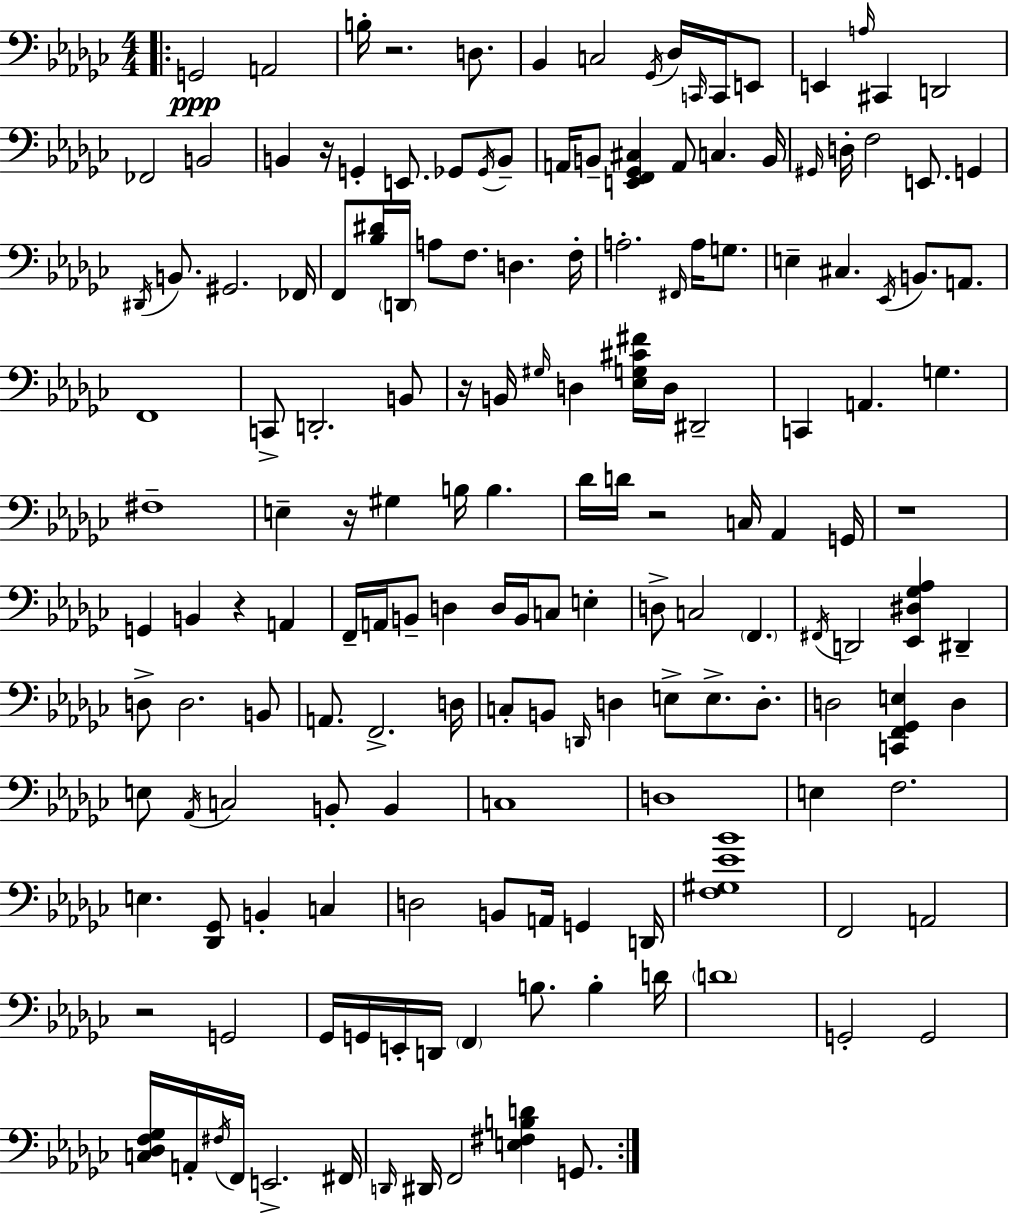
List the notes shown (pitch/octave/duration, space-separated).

G2/h A2/h B3/s R/h. D3/e. Bb2/q C3/h {Gb2/s} Db3/s {C2/s} C2/s E2/e E2/q {A3/s} C#2/q D2/h Fb2/h B2/h B2/q R/s G2/q E2/e. Gb2/e {Gb2/s} B2/e A2/s B2/e [E2,F2,Gb2,C#3]/q A2/e C3/q. B2/s {G#2/s} D3/s F3/h E2/e. G2/q {D#2/s} B2/e. G#2/h. Fb2/s F2/e [Bb3,D#4]/s D2/s A3/e F3/e. D3/q. F3/s A3/h. {F#2/s} A3/s G3/e. E3/q C#3/q. {Eb2/s} B2/e. A2/e. F2/w C2/e D2/h. B2/e R/s B2/s {G#3/s} D3/q [Eb3,G3,C#4,F#4]/s D3/s D#2/h C2/q A2/q. G3/q. F#3/w E3/q R/s G#3/q B3/s B3/q. Db4/s D4/s R/h C3/s Ab2/q G2/s R/w G2/q B2/q R/q A2/q F2/s A2/s B2/e D3/q D3/s B2/s C3/e E3/q D3/e C3/h F2/q. {F#2/s} D2/h [Eb2,D#3,Gb3,Ab3]/q D#2/q D3/e D3/h. B2/e A2/e. F2/h. D3/s C3/e B2/e {D2/s} D3/q E3/e E3/e. D3/e. D3/h [C2,F2,Gb2,E3]/q D3/q E3/e {Ab2/s} C3/h B2/e B2/q C3/w D3/w E3/q F3/h. E3/q. [Db2,Gb2]/e B2/q C3/q D3/h B2/e A2/s G2/q D2/s [F3,G#3,Eb4,Bb4]/w F2/h A2/h R/h G2/h Gb2/s G2/s E2/s D2/s F2/q B3/e. B3/q D4/s D4/w G2/h G2/h [C3,Db3,F3,Gb3]/s A2/s {F#3/s} F2/s E2/h. F#2/s {D2/s} D#2/s F2/h [E3,F#3,B3,D4]/q G2/e.